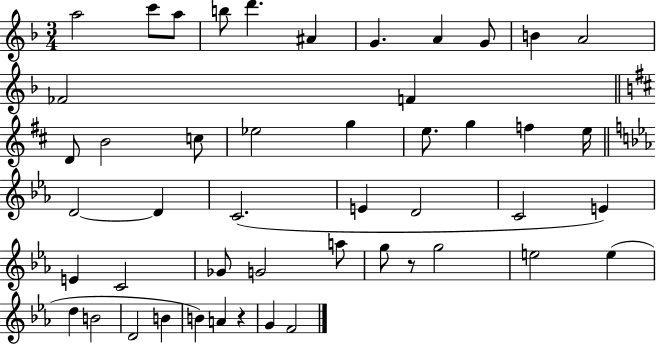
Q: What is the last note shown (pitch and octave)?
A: F4